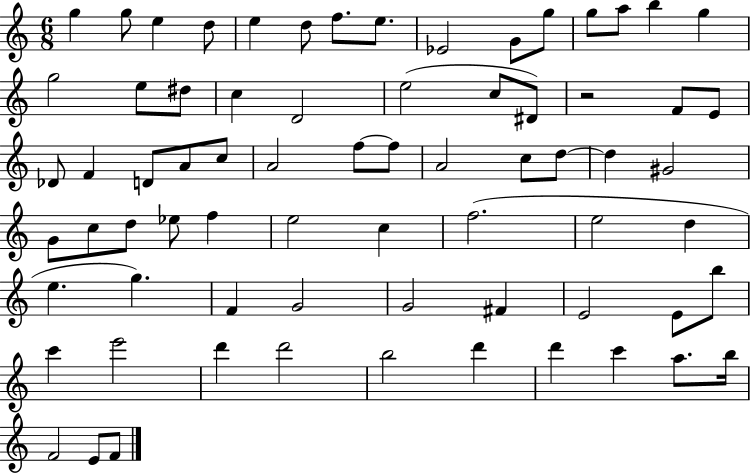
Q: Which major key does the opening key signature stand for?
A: C major